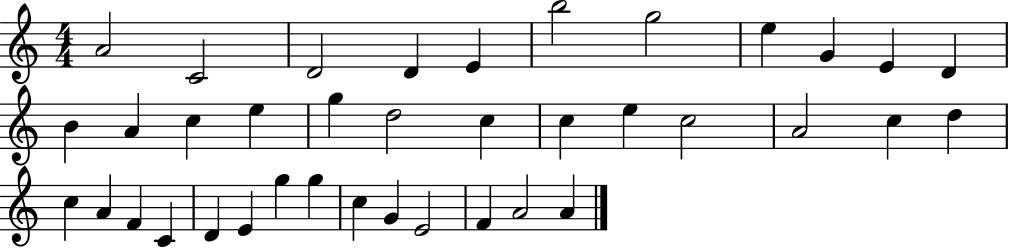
{
  \clef treble
  \numericTimeSignature
  \time 4/4
  \key c \major
  a'2 c'2 | d'2 d'4 e'4 | b''2 g''2 | e''4 g'4 e'4 d'4 | \break b'4 a'4 c''4 e''4 | g''4 d''2 c''4 | c''4 e''4 c''2 | a'2 c''4 d''4 | \break c''4 a'4 f'4 c'4 | d'4 e'4 g''4 g''4 | c''4 g'4 e'2 | f'4 a'2 a'4 | \break \bar "|."
}